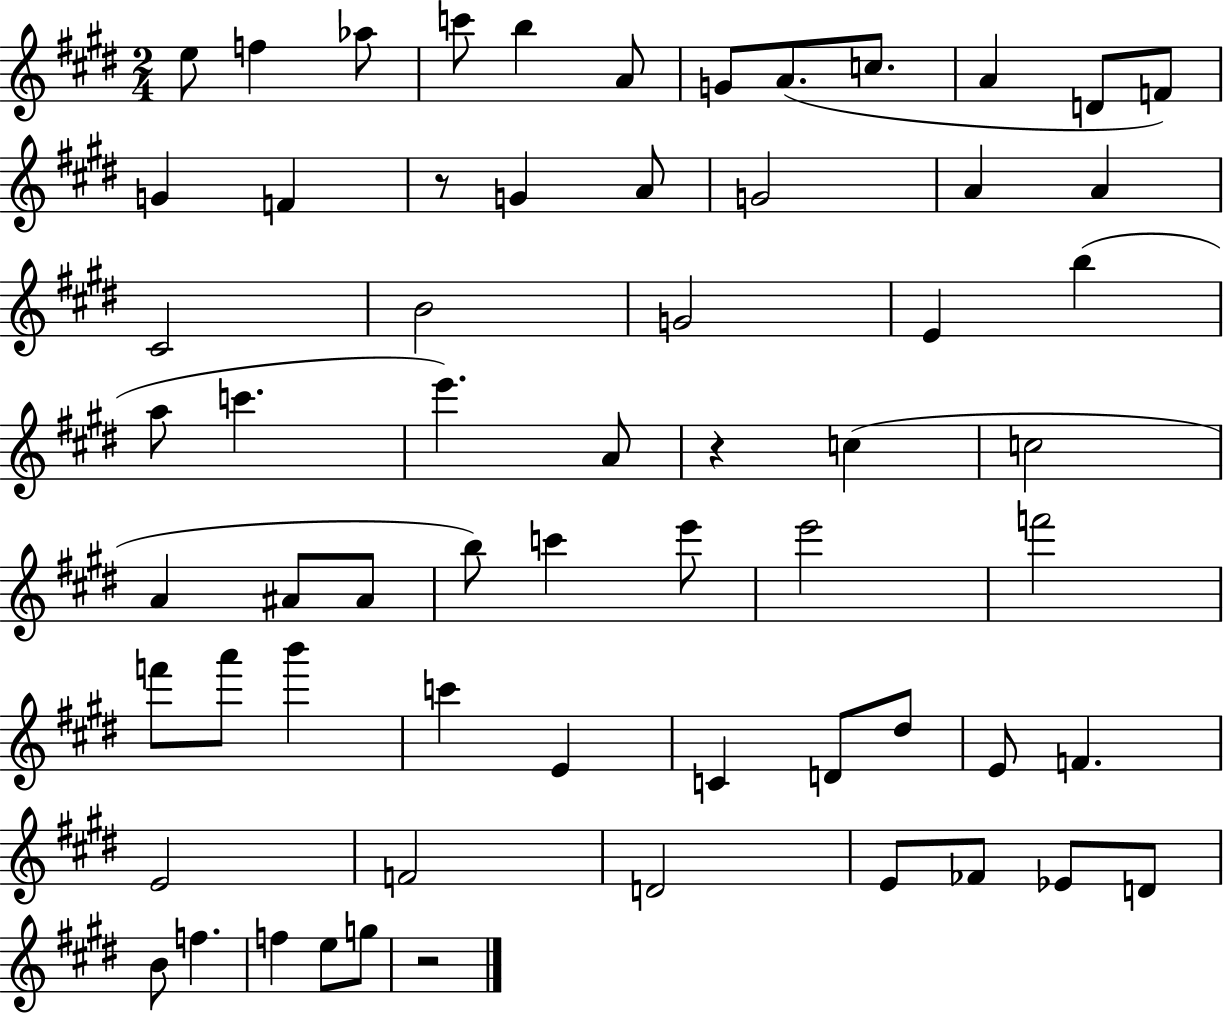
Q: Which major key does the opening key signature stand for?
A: E major